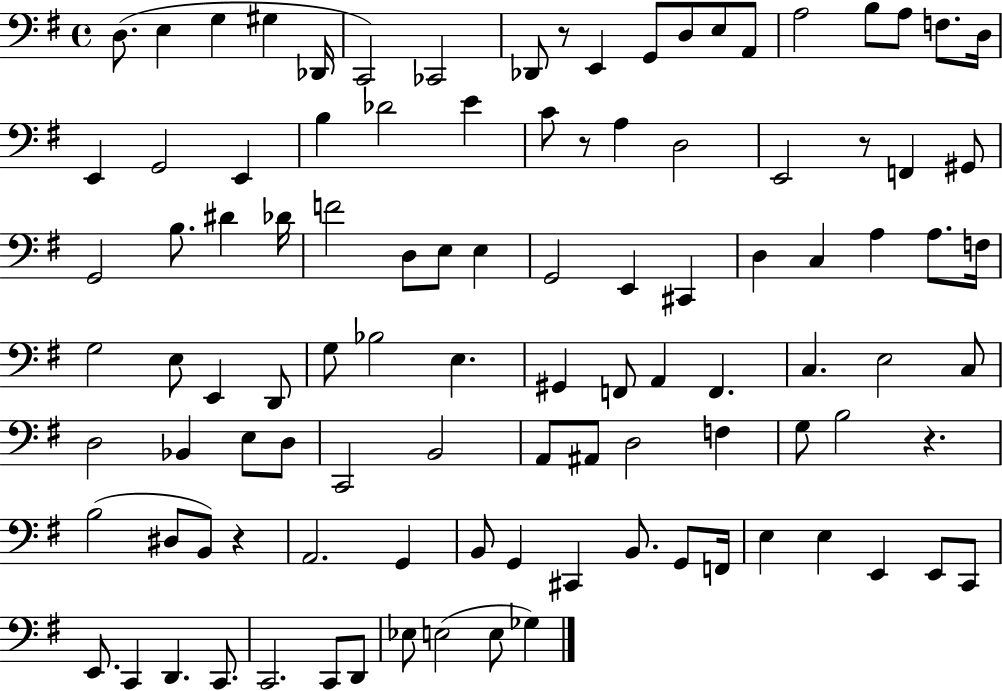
{
  \clef bass
  \time 4/4
  \defaultTimeSignature
  \key g \major
  d8.( e4 g4 gis4 des,16 | c,2) ces,2 | des,8 r8 e,4 g,8 d8 e8 a,8 | a2 b8 a8 f8. d16 | \break e,4 g,2 e,4 | b4 des'2 e'4 | c'8 r8 a4 d2 | e,2 r8 f,4 gis,8 | \break g,2 b8. dis'4 des'16 | f'2 d8 e8 e4 | g,2 e,4 cis,4 | d4 c4 a4 a8. f16 | \break g2 e8 e,4 d,8 | g8 bes2 e4. | gis,4 f,8 a,4 f,4. | c4. e2 c8 | \break d2 bes,4 e8 d8 | c,2 b,2 | a,8 ais,8 d2 f4 | g8 b2 r4. | \break b2( dis8 b,8) r4 | a,2. g,4 | b,8 g,4 cis,4 b,8. g,8 f,16 | e4 e4 e,4 e,8 c,8 | \break e,8. c,4 d,4. c,8. | c,2. c,8 d,8 | ees8 e2( e8 ges4) | \bar "|."
}